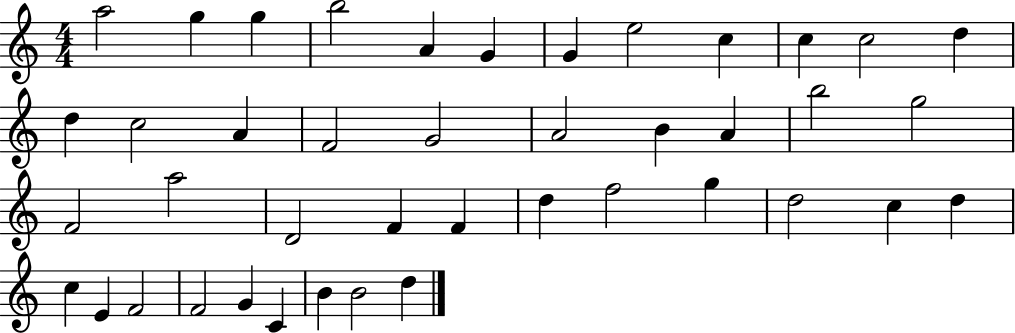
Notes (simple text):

A5/h G5/q G5/q B5/h A4/q G4/q G4/q E5/h C5/q C5/q C5/h D5/q D5/q C5/h A4/q F4/h G4/h A4/h B4/q A4/q B5/h G5/h F4/h A5/h D4/h F4/q F4/q D5/q F5/h G5/q D5/h C5/q D5/q C5/q E4/q F4/h F4/h G4/q C4/q B4/q B4/h D5/q